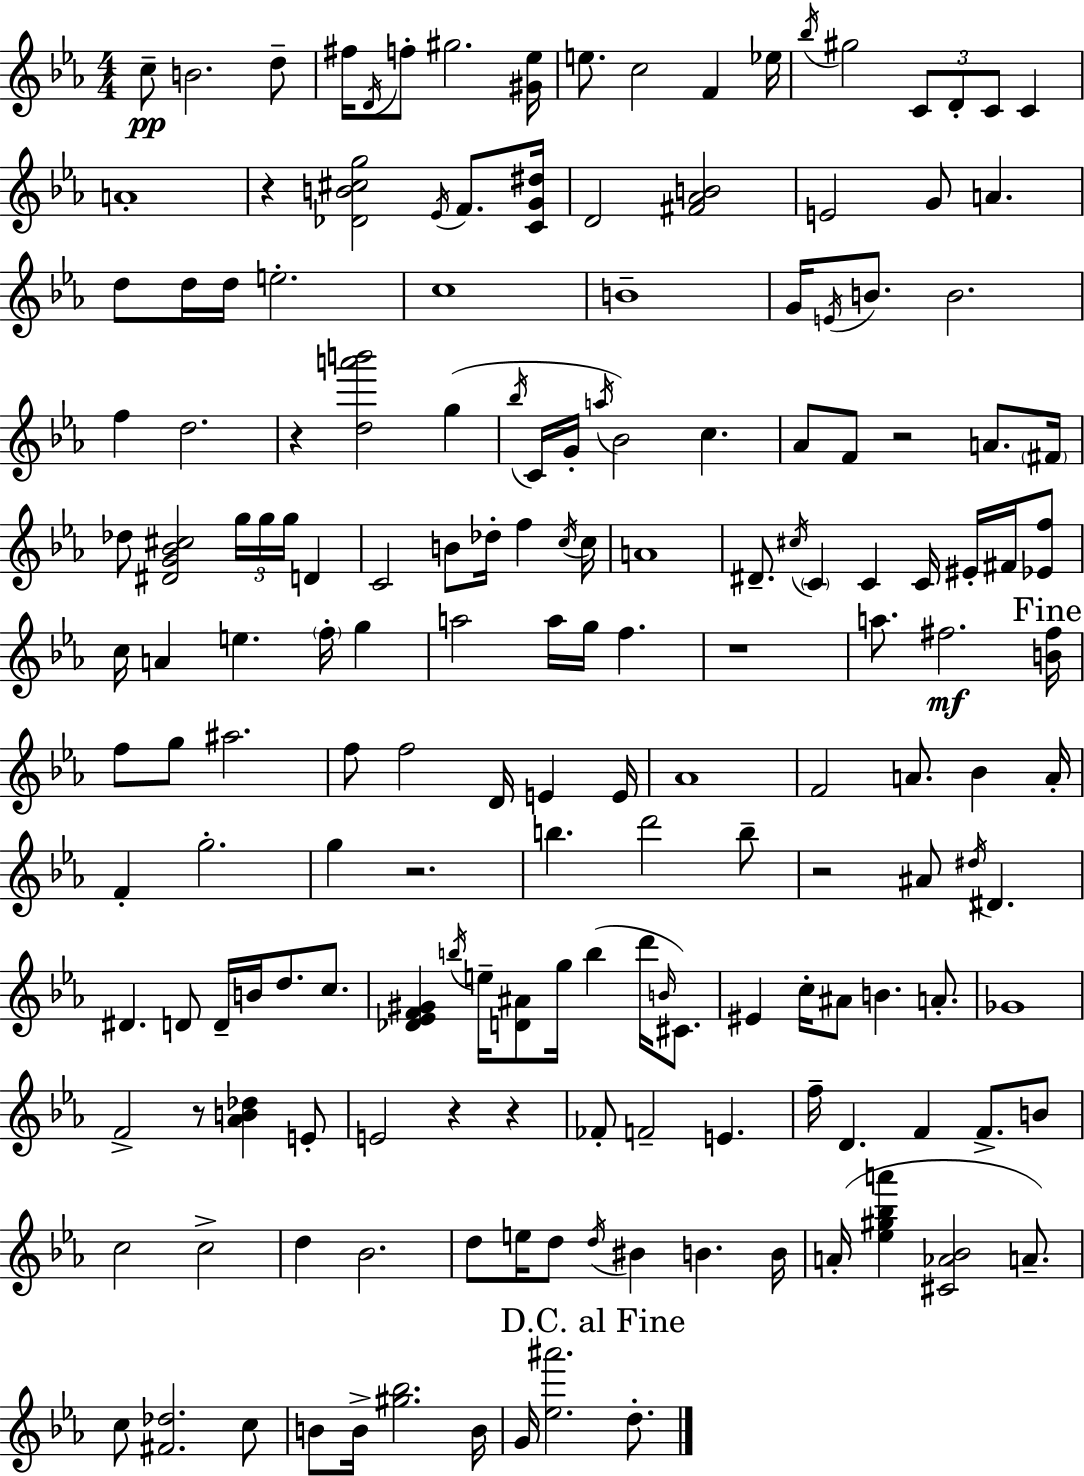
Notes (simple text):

C5/e B4/h. D5/e F#5/s {D4/s} F5/e G#5/h. [G#4,Eb5]/s E5/e. C5/h F4/q Eb5/s {Bb5/s} G#5/h 3(C4/e D4/e C4/e) C4/q A4/w R/q [Db4,B4,C#5,G5]/h {Eb4/s} F4/e. [C4,G4,D#5]/s D4/h [F#4,Ab4,B4]/h E4/h G4/e A4/q. D5/e D5/s D5/s E5/h. C5/w B4/w G4/s {E4/s} B4/e. B4/h. F5/q D5/h. R/q [D5,A6,B6]/h G5/q {Bb5/s} C4/s G4/s {A5/s} Bb4/h C5/q. Ab4/e F4/e R/h A4/e. F#4/s Db5/e [D#4,G4,Bb4,C#5]/h 3(G5/s G5/s G5/s) D4/q C4/h B4/e Db5/s F5/q {C5/s} C5/s A4/w D#4/e. {C#5/s} C4/q C4/q C4/s E#4/s F#4/s [Eb4,F5]/e C5/s A4/q E5/q. F5/s G5/q A5/h A5/s G5/s F5/q. R/w A5/e. F#5/h. [B4,F#5]/s F5/e G5/e A#5/h. F5/e F5/h D4/s E4/q E4/s Ab4/w F4/h A4/e. Bb4/q A4/s F4/q G5/h. G5/q R/h. B5/q. D6/h B5/e R/h A#4/e {D#5/s} D#4/q. D#4/q. D4/e D4/s B4/s D5/e. C5/e. [Db4,Eb4,F4,G#4]/q {B5/s} E5/s [D4,A#4]/e G5/s B5/q D6/s {B4/s} C#4/e. E#4/q C5/s A#4/e B4/q. A4/e. Gb4/w F4/h R/e [Ab4,B4,Db5]/q E4/e E4/h R/q R/q Fb4/e F4/h E4/q. F5/s D4/q. F4/q F4/e. B4/e C5/h C5/h D5/q Bb4/h. D5/e E5/s D5/e {D5/s} B#4/q B4/q. B4/s A4/s [Eb5,G#5,Bb5,A6]/q [C#4,Ab4,Bb4]/h A4/e. C5/e [F#4,Db5]/h. C5/e B4/e B4/s [G#5,Bb5]/h. B4/s G4/s [Eb5,A#6]/h. D5/e.